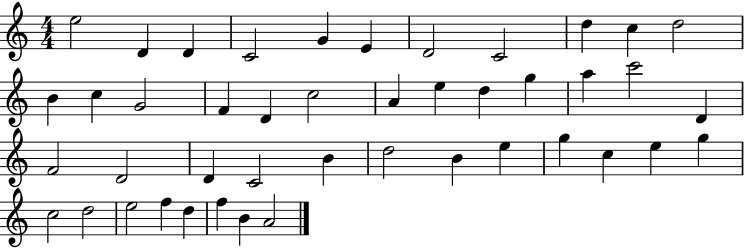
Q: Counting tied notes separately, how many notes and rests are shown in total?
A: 44